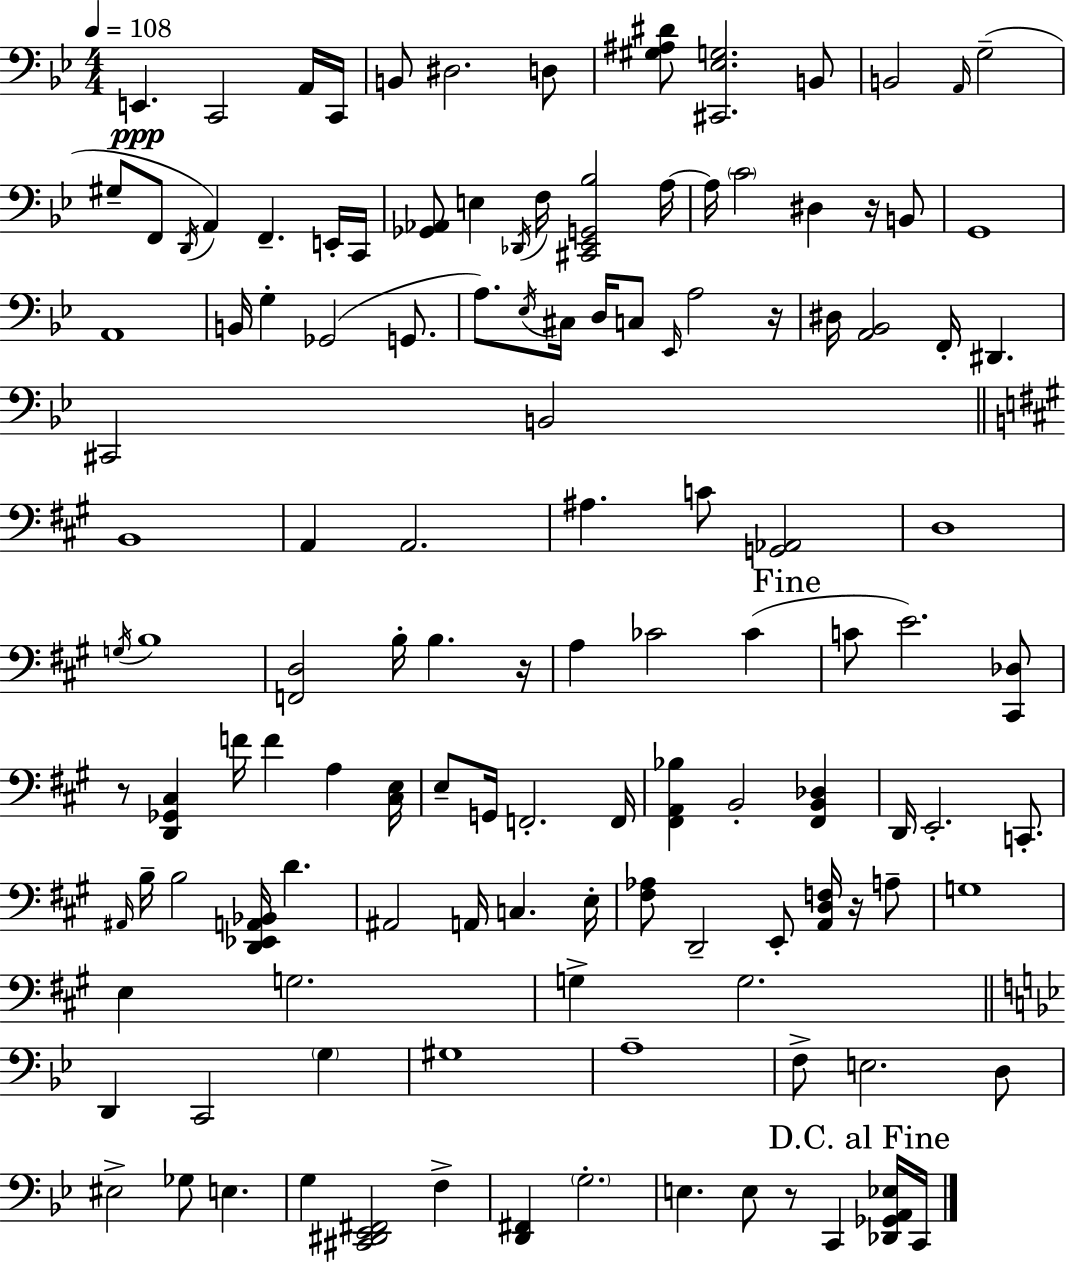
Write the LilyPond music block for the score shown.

{
  \clef bass
  \numericTimeSignature
  \time 4/4
  \key bes \major
  \tempo 4 = 108
  e,4.\ppp c,2 a,16 c,16 | b,8 dis2. d8 | <gis ais dis'>8 <cis, ees g>2. b,8 | b,2 \grace { a,16 } g2--( | \break gis8-- f,8 \acciaccatura { d,16 }) a,4 f,4.-- e,16-. c,16 | <ges, aes,>8 e4 \acciaccatura { des,16 } f16 <cis, ees, g, bes>2 a16~ | a16 \parenthesize c'2 dis4 r16 b,8 | g,1 | \break a,1 | b,16 g4-. ges,2( g,8. | a8.) \acciaccatura { ees16 } cis16 d16 c8 \grace { ees,16 } a2 r16 | dis16 <a, bes,>2 f,16-. dis,4. | \break cis,2 b,2 | \bar "||" \break \key a \major b,1 | a,4 a,2. | ais4. c'8 <g, aes,>2 | d1 | \break \acciaccatura { g16 } b1 | <f, d>2 b16-. b4. r16 | a4 ces'2 ces'4( | \once \override Score.RehearsalMark.break-visibility = #begin-of-line-invisible \once \override Score.RehearsalMark.self-alignment-X = #RIGHT \mark "Fine" c'8 e'2.) <cis, des>8 | \break r8 <d, ges, cis>4 f'16 f'4 a4 <cis e>16 | e8-- g,16 f,2.-. f,16 | <fis, a, bes>4 b,2-. <fis, b, des>4 | d,16 e,2.-. c,8.-. | \break \grace { ais,16 } b16-- b2 <d, ees, a, bes,>16 d'4. | ais,2 a,16 c4. e16-. | <fis aes>8 d,2-- e,8-. <a, d f>16 r16 a8-- | g1 | \break e4 g2. | g4-> g2. | \bar "||" \break \key bes \major d,4 c,2 \parenthesize g4 | gis1 | a1-- | f8-> e2. d8 | \break eis2-> ges8 e4. | g4 <cis, dis, ees, fis,>2 f4-> | <d, fis,>4 \parenthesize g2.-. | e4. e8 r8 c,4 <des, ges, a, ees>16 c,16 | \break \once \override Score.RehearsalMark.break-visibility = #begin-of-line-invisible \once \override Score.RehearsalMark.self-alignment-X = #RIGHT \mark "D.C. al Fine" \bar "|."
}